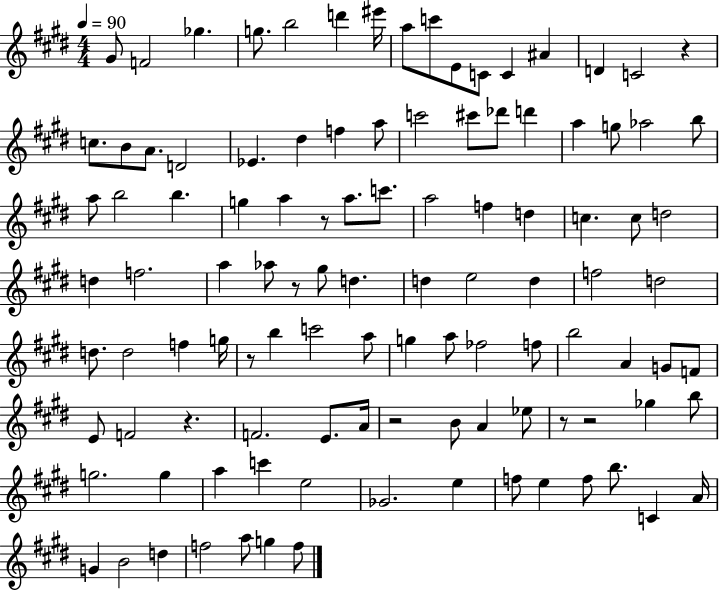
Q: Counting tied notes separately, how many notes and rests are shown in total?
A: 108